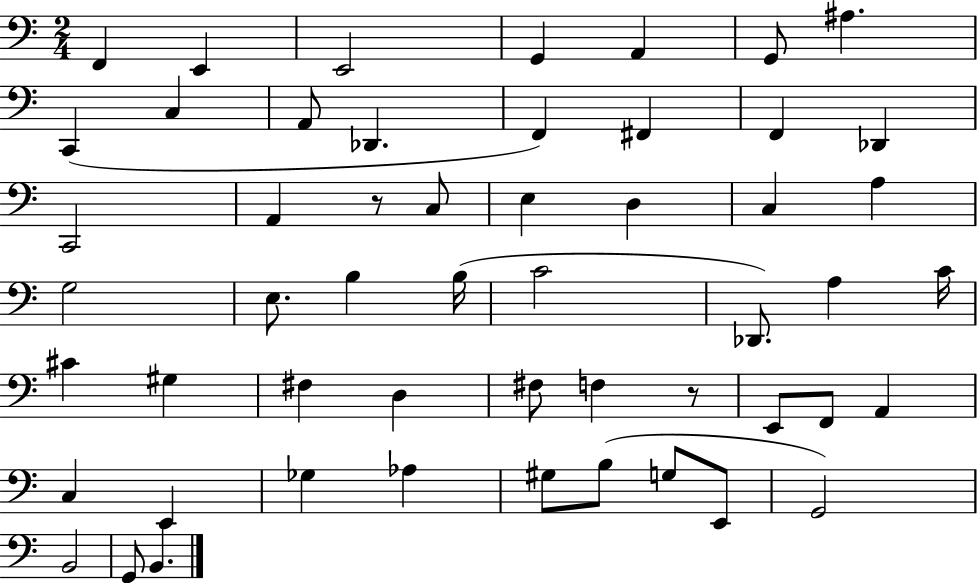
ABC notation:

X:1
T:
M:2/4
L:1/8
K:C clef=bass
F,,2 E,,2 | E,,4 | G,,2 A,,2 | G,, ^A,3 |
(C,,2 C,2 | A,, _D,,3 | F,,2) ^F,,2 | F,,2 _D,,2 |
C,,4 | A,,2 z C, | E,2 D,2 | C,2 A,2 |
G,4 | E,3/2 B,2 (B,/2 | C4 | _D,,3/2) A,2 C/2 |
^C2 ^G,2 | ^F,2 D,2 | ^F, =F,2 z | E,, F,, A,,2 |
C,2 E,,2 | _G,2 _A,2 | ^G, (B, =G, E,, | G,,4) |
B,,4 | G,, B,,3 |]